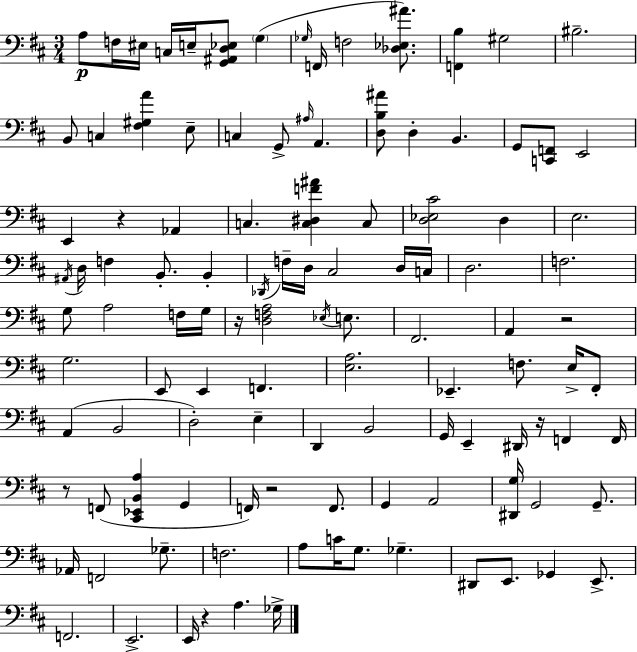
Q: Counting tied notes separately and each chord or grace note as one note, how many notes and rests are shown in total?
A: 112